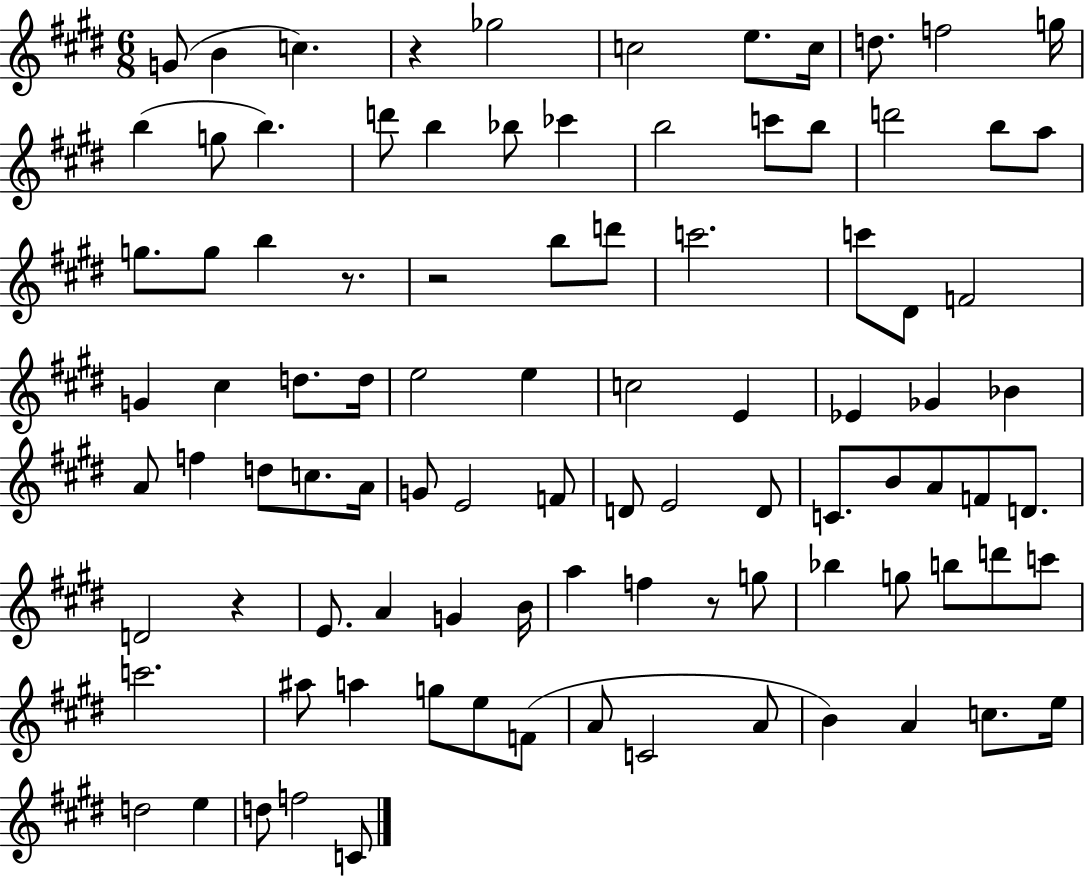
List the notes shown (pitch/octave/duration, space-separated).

G4/e B4/q C5/q. R/q Gb5/h C5/h E5/e. C5/s D5/e. F5/h G5/s B5/q G5/e B5/q. D6/e B5/q Bb5/e Cb6/q B5/h C6/e B5/e D6/h B5/e A5/e G5/e. G5/e B5/q R/e. R/h B5/e D6/e C6/h. C6/e D#4/e F4/h G4/q C#5/q D5/e. D5/s E5/h E5/q C5/h E4/q Eb4/q Gb4/q Bb4/q A4/e F5/q D5/e C5/e. A4/s G4/e E4/h F4/e D4/e E4/h D4/e C4/e. B4/e A4/e F4/e D4/e. D4/h R/q E4/e. A4/q G4/q B4/s A5/q F5/q R/e G5/e Bb5/q G5/e B5/e D6/e C6/e C6/h. A#5/e A5/q G5/e E5/e F4/e A4/e C4/h A4/e B4/q A4/q C5/e. E5/s D5/h E5/q D5/e F5/h C4/e